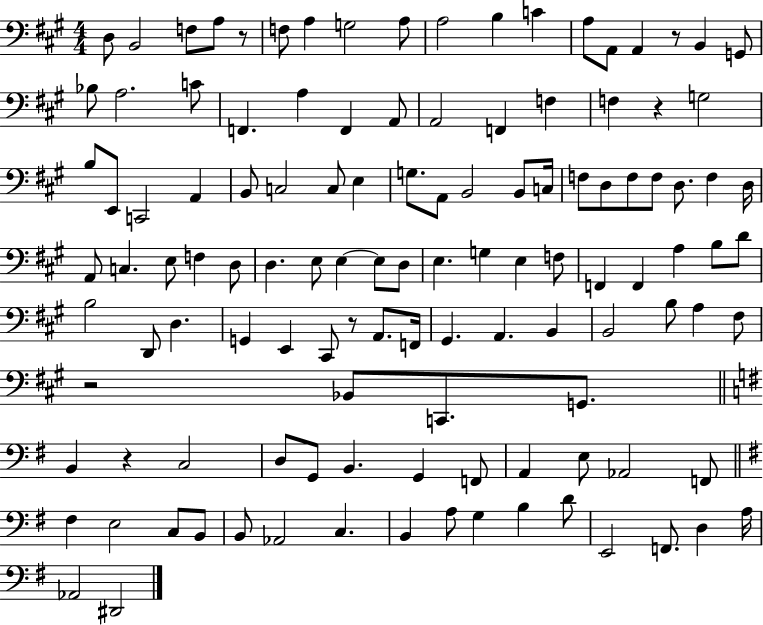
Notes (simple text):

D3/e B2/h F3/e A3/e R/e F3/e A3/q G3/h A3/e A3/h B3/q C4/q A3/e A2/e A2/q R/e B2/q G2/e Bb3/e A3/h. C4/e F2/q. A3/q F2/q A2/e A2/h F2/q F3/q F3/q R/q G3/h B3/e E2/e C2/h A2/q B2/e C3/h C3/e E3/q G3/e. A2/e B2/h B2/e C3/s F3/e D3/e F3/e F3/e D3/e. F3/q D3/s A2/e C3/q. E3/e F3/q D3/e D3/q. E3/e E3/q E3/e D3/e E3/q. G3/q E3/q F3/e F2/q F2/q A3/q B3/e D4/e B3/h D2/e D3/q. G2/q E2/q C#2/e R/e A2/e. F2/s G#2/q. A2/q. B2/q B2/h B3/e A3/q F#3/e R/h Bb2/e C2/e. G2/e. B2/q R/q C3/h D3/e G2/e B2/q. G2/q F2/e A2/q E3/e Ab2/h F2/e F#3/q E3/h C3/e B2/e B2/e Ab2/h C3/q. B2/q A3/e G3/q B3/q D4/e E2/h F2/e. D3/q A3/s Ab2/h D#2/h